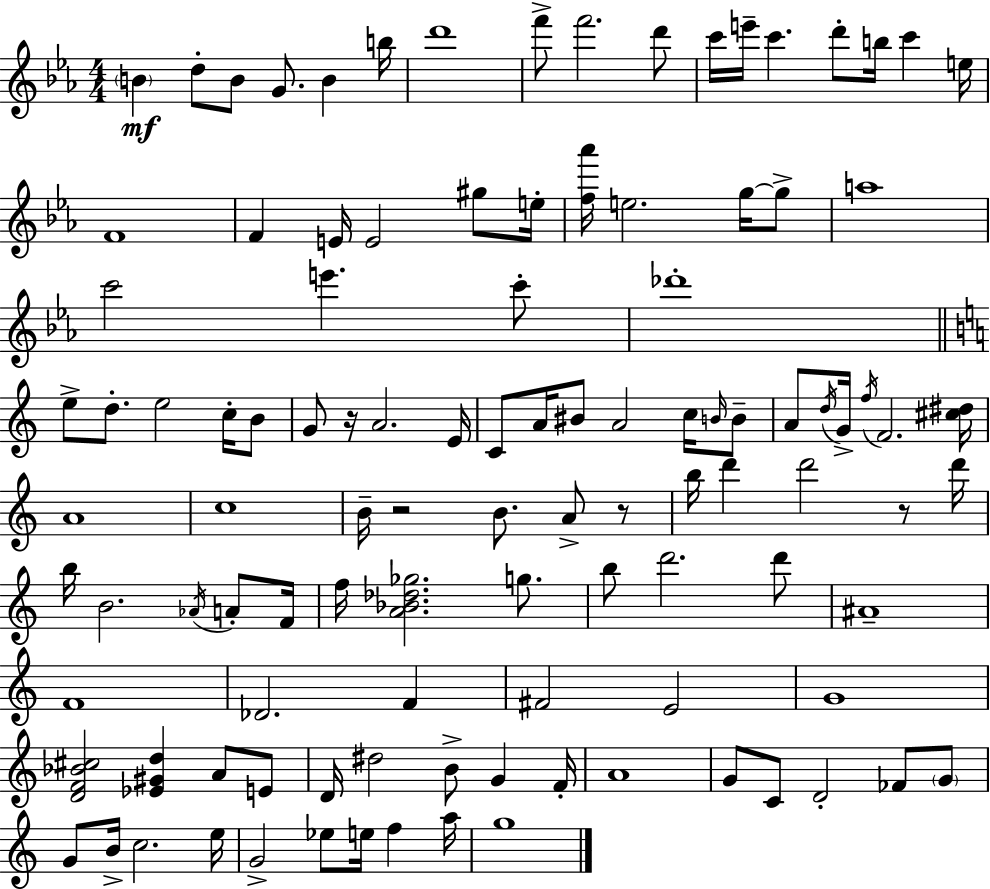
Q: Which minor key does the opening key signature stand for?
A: C minor